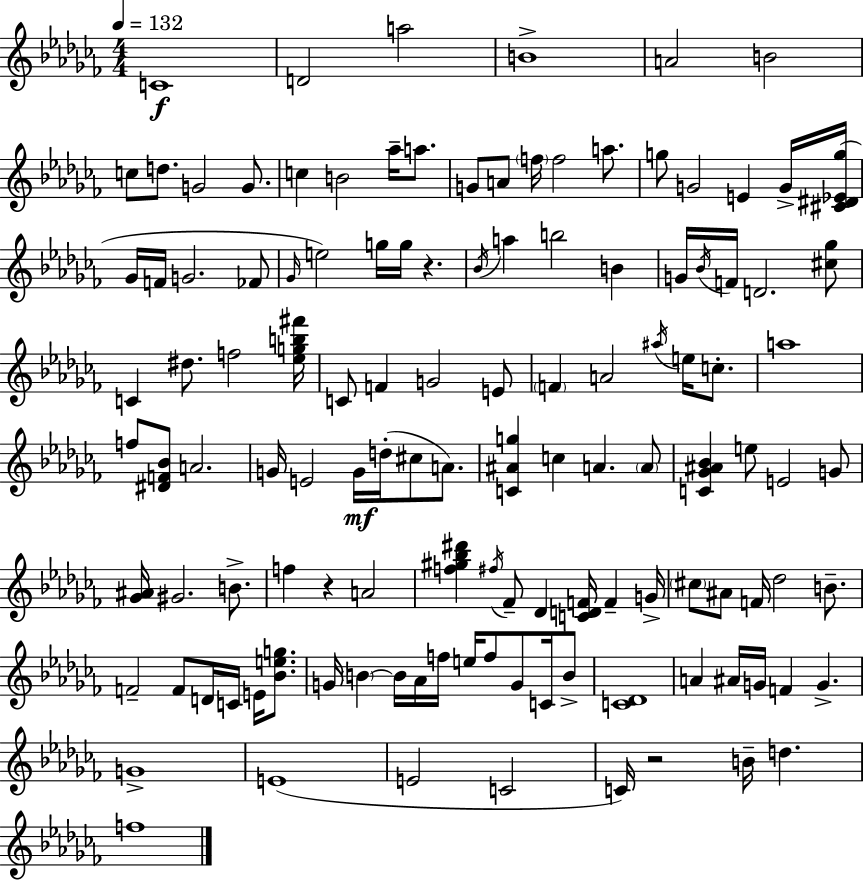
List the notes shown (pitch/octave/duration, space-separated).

C4/w D4/h A5/h B4/w A4/h B4/h C5/e D5/e. G4/h G4/e. C5/q B4/h Ab5/s A5/e. G4/e A4/e F5/s F5/h A5/e. G5/e G4/h E4/q G4/s [C#4,D#4,Eb4,G5]/s Gb4/s F4/s G4/h. Fb4/e {Gb4/s} E5/h G5/s G5/s R/q. {Bb4/s} A5/q B5/h B4/q G4/s {Bb4/s} F4/s D4/h. [C#5,Gb5]/e C4/q D#5/e. F5/h [Eb5,G5,B5,F#6]/s C4/e F4/q G4/h E4/e F4/q A4/h {A#5/s} E5/s C5/e. A5/w F5/e [D#4,F4,Bb4]/e A4/h. G4/s E4/h G4/s D5/s C#5/e A4/e. [C4,A#4,G5]/q C5/q A4/q. A4/e [C4,Gb4,A#4,Bb4]/q E5/e E4/h G4/e [Gb4,A#4]/s G#4/h. B4/e. F5/q R/q A4/h [F5,G#5,Bb5,D#6]/q {F#5/s} Fb4/e Db4/q [C4,D4,F4]/s F4/q G4/s C#5/e A#4/e F4/s Db5/h B4/e. F4/h F4/e D4/s C4/s E4/s [Bb4,E5,G5]/e. G4/s B4/q B4/s Ab4/s F5/s E5/s F5/e G4/e C4/s B4/e [C4,Db4]/w A4/q A#4/s G4/s F4/q G4/q. G4/w E4/w E4/h C4/h C4/s R/h B4/s D5/q. F5/w